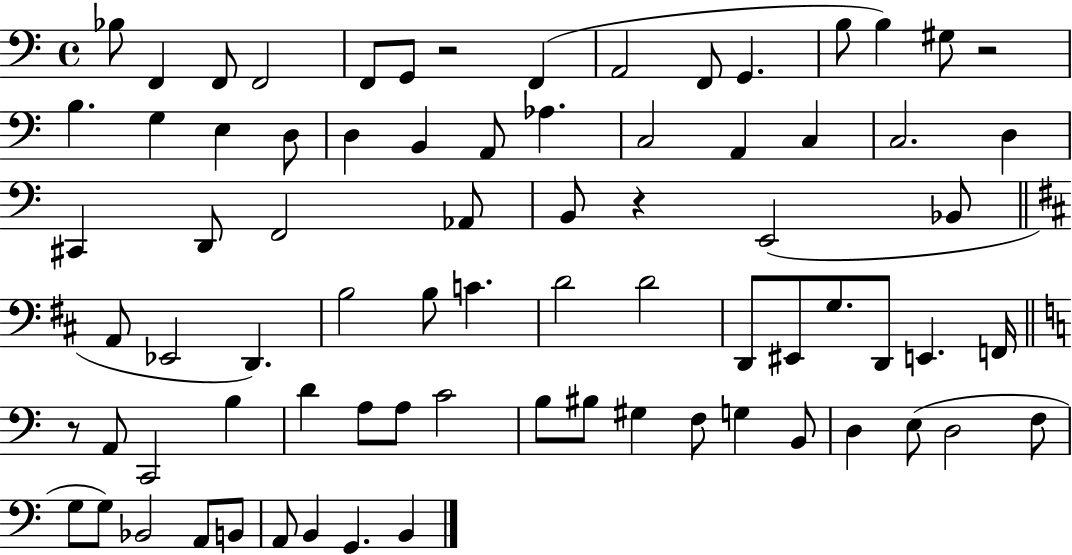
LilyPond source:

{
  \clef bass
  \time 4/4
  \defaultTimeSignature
  \key c \major
  bes8 f,4 f,8 f,2 | f,8 g,8 r2 f,4( | a,2 f,8 g,4. | b8 b4) gis8 r2 | \break b4. g4 e4 d8 | d4 b,4 a,8 aes4. | c2 a,4 c4 | c2. d4 | \break cis,4 d,8 f,2 aes,8 | b,8 r4 e,2( bes,8 | \bar "||" \break \key d \major a,8 ees,2 d,4.) | b2 b8 c'4. | d'2 d'2 | d,8 eis,8 g8. d,8 e,4. f,16 | \break \bar "||" \break \key a \minor r8 a,8 c,2 b4 | d'4 a8 a8 c'2 | b8 bis8 gis4 f8 g4 b,8 | d4 e8( d2 f8 | \break g8 g8) bes,2 a,8 b,8 | a,8 b,4 g,4. b,4 | \bar "|."
}